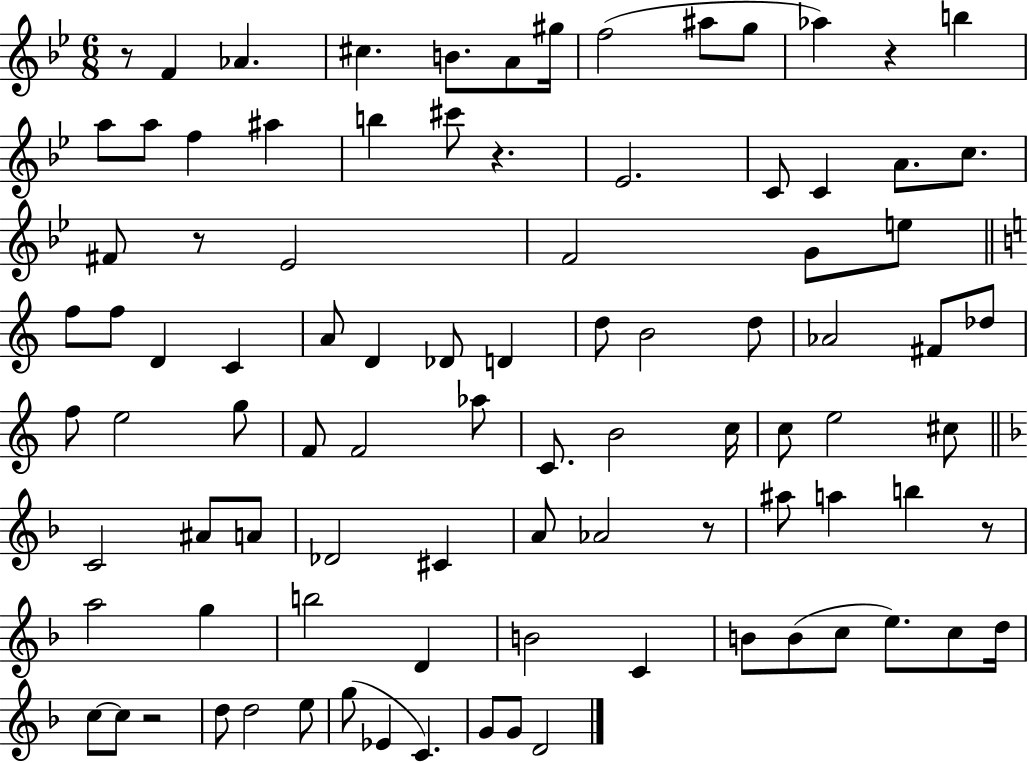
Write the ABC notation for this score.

X:1
T:
M:6/8
L:1/8
K:Bb
z F2 _A3 | ^c3 =B3/2 A ^g/2 | (f4 ^a g | _a2) z2 =b2 |
a a f2 ^a2 | =b2 ^c' z3 | E6 | C C2 A3/2 c3/2 |
^F z E4 | F4 G =e ||
K:C
f f D2 C2 | A D2 _D =D2 | d B4 d | _A4 ^F _d |
f e4 g | F F4 _a | C3/2 B4 c/2 | c e4 ^c ||
K:F
C4 ^A =A | _D4 ^C2 | A _A4 z | ^a =a2 =b2 z |
a4 g2 | =b4 D2 | =B4 C2 | =B (=B c e3/2) c d/2 |
c- c z4 | d d4 e | (g _E2 C3) | G G D4 |]